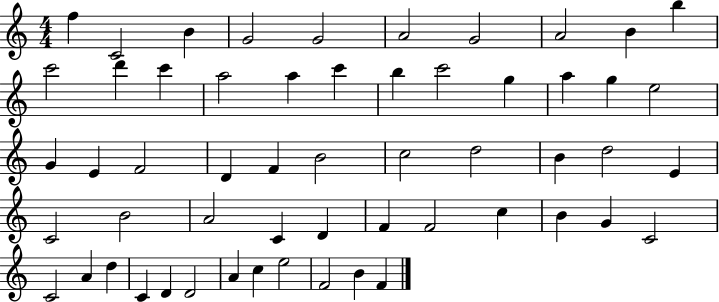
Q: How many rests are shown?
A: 0